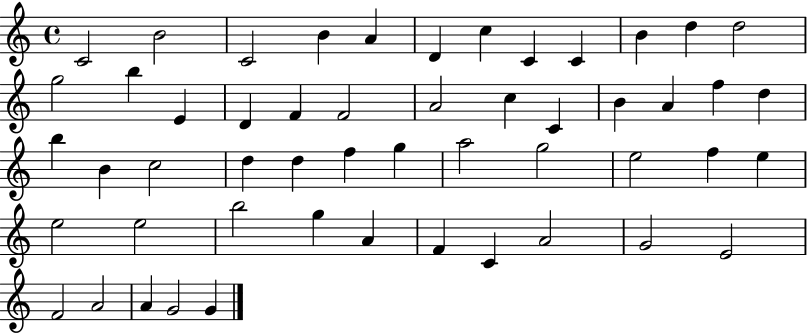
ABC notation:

X:1
T:
M:C
L:1/8
K:C
C4 B4 | C4 B2 A2 | D2 c2 C2 C2 | B2 d2 d4 |
g4 b2 E2 | D2 F2 F4 | A4 c2 C2 | B2 A2 f2 d2 |
b2 B2 c4 | d2 d2 f2 g2 | a4 g4 | e4 f2 e2 |
e4 e4 | b4 g2 A2 | F2 C2 A4 | G4 E4 |
F4 A4 | A2 G4 G2 |]